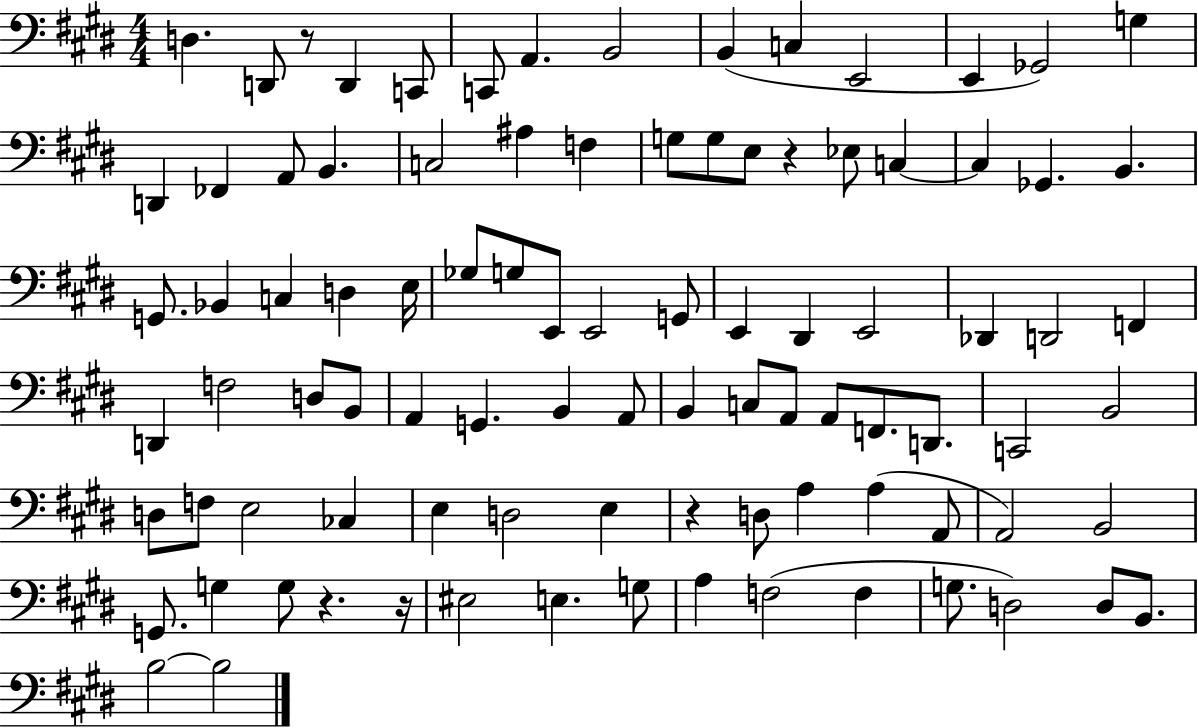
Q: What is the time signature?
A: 4/4